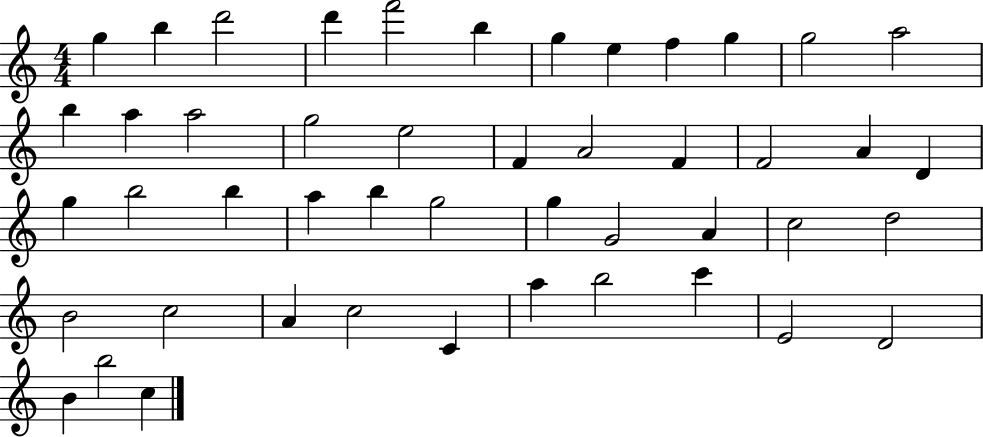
G5/q B5/q D6/h D6/q F6/h B5/q G5/q E5/q F5/q G5/q G5/h A5/h B5/q A5/q A5/h G5/h E5/h F4/q A4/h F4/q F4/h A4/q D4/q G5/q B5/h B5/q A5/q B5/q G5/h G5/q G4/h A4/q C5/h D5/h B4/h C5/h A4/q C5/h C4/q A5/q B5/h C6/q E4/h D4/h B4/q B5/h C5/q